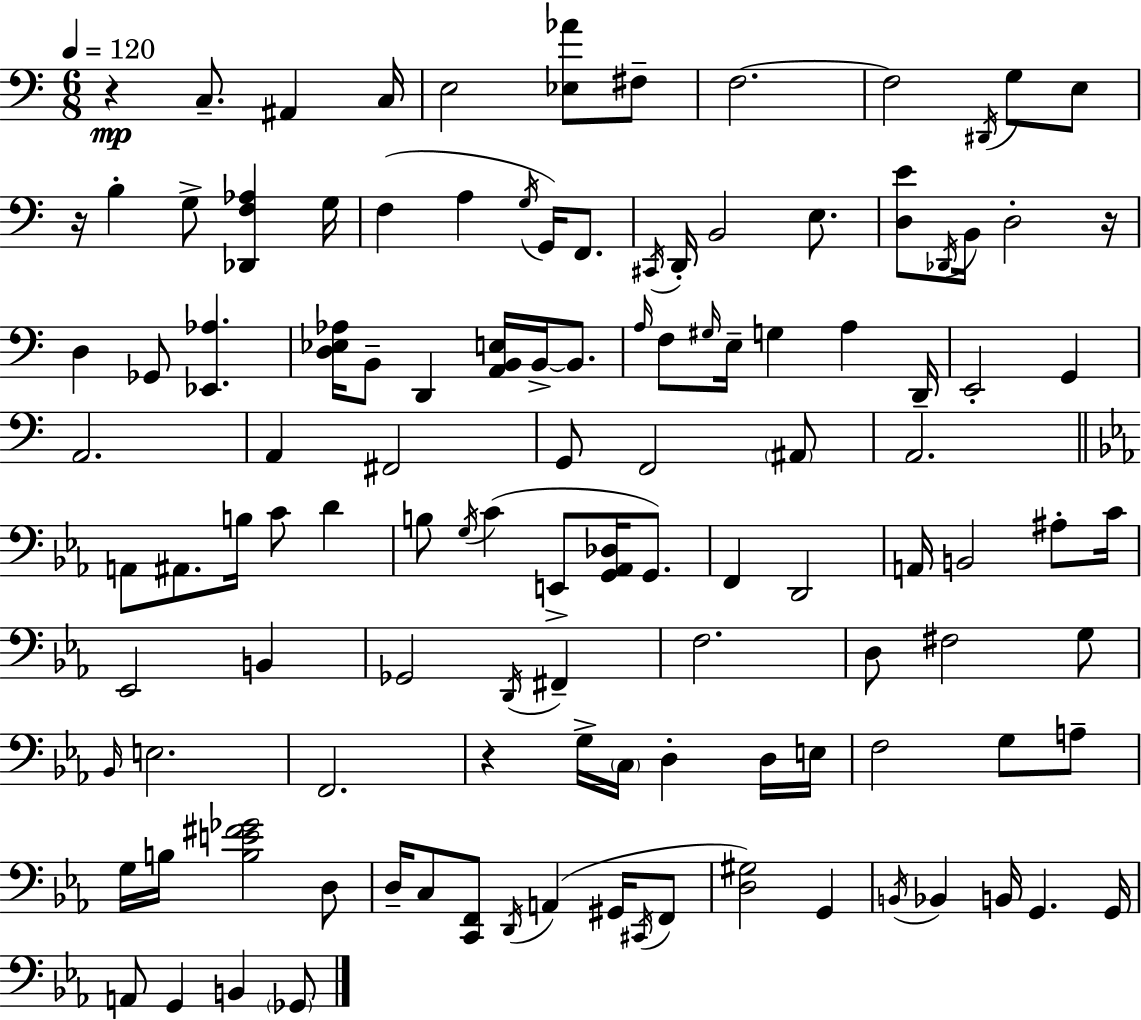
{
  \clef bass
  \numericTimeSignature
  \time 6/8
  \key a \minor
  \tempo 4 = 120
  r4\mp c8.-- ais,4 c16 | e2 <ees aes'>8 fis8-- | f2.~ | f2 \acciaccatura { dis,16 } g8 e8 | \break r16 b4-. g8-> <des, f aes>4 g16 | f4( a4 \acciaccatura { g16 }) g,16 f,8. | \acciaccatura { cis,16 } d,16-. b,2 e8. | <d e'>8 \acciaccatura { des,16 } b,16 d2-. r16 | \break d4 ges,8 <ees, aes>4. | <d ees aes>16 b,8-- d,4 <a, b, e>16 b,16->~ b,8. | \grace { a16 } f8 \grace { gis16 } e16-- g4 a4 d,16-- | e,2-. g,4 | \break a,2. | a,4 fis,2 | g,8 f,2 \parenthesize ais,8 | a,2. | \break \bar "||" \break \key c \minor a,8 ais,8. b16 c'8 d'4 | b8 \acciaccatura { g16 }( c'4 e,8-> <g, aes, des>16 g,8.) | f,4 d,2 | a,16 b,2 ais8-. c'16 | \break ees,2 b,4 | ges,2 \acciaccatura { d,16 } fis,4-- | f2. | d8 fis2 g8 | \break \grace { bes,16 } e2. | f,2. | r4 g16-> \parenthesize c16 d4-. d16 e16 | f2 g8 a8-- | \break g16 b16 <b e' fis' ges'>2 d8 | d16-- c8 <c, f,>8 \acciaccatura { d,16 }( a,4 gis,16 \acciaccatura { cis,16 } f,8 | <d gis>2) g,4 | \acciaccatura { b,16 } bes,4 b,16 g,4. g,16 | \break a,8 g,4 b,4 \parenthesize ges,8 | \bar "|."
}